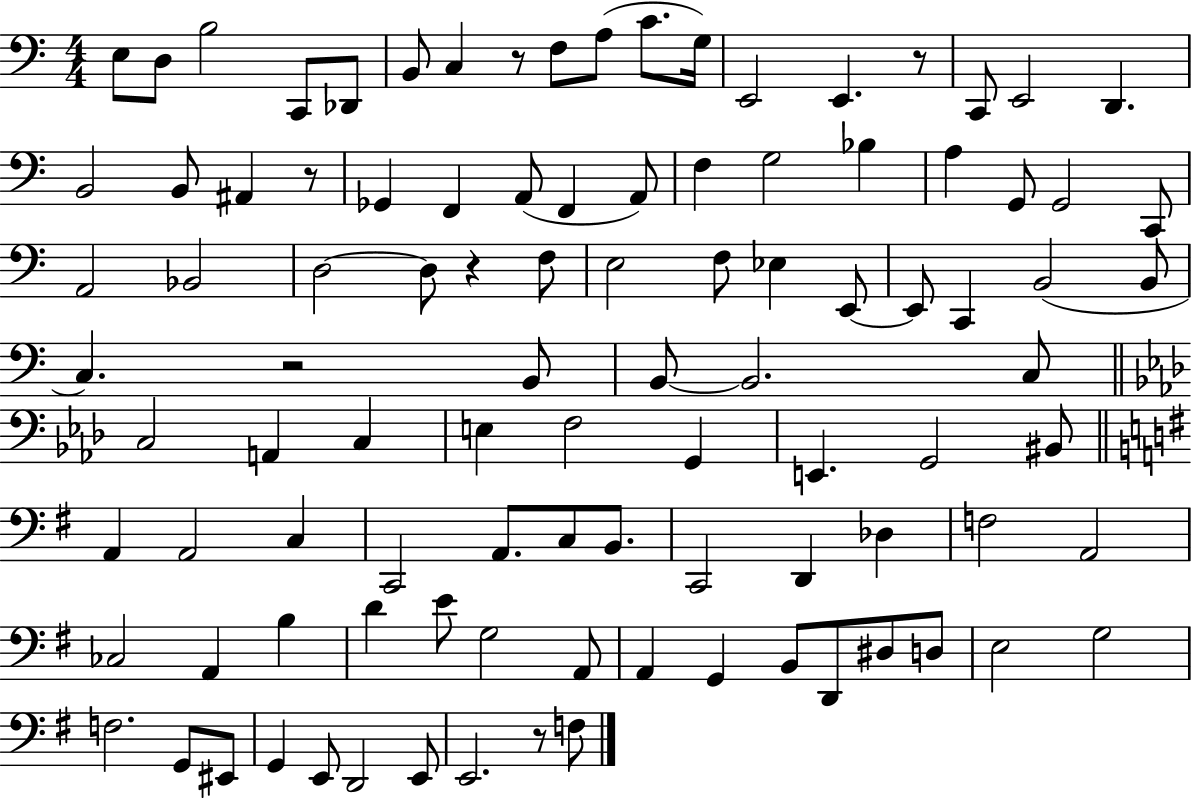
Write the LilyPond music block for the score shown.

{
  \clef bass
  \numericTimeSignature
  \time 4/4
  \key c \major
  e8 d8 b2 c,8 des,8 | b,8 c4 r8 f8 a8( c'8. g16) | e,2 e,4. r8 | c,8 e,2 d,4. | \break b,2 b,8 ais,4 r8 | ges,4 f,4 a,8( f,4 a,8) | f4 g2 bes4 | a4 g,8 g,2 c,8 | \break a,2 bes,2 | d2~ d8 r4 f8 | e2 f8 ees4 e,8~ | e,8 c,4 b,2( b,8 | \break c4.) r2 b,8 | b,8~ b,2. c8 | \bar "||" \break \key f \minor c2 a,4 c4 | e4 f2 g,4 | e,4. g,2 bis,8 | \bar "||" \break \key e \minor a,4 a,2 c4 | c,2 a,8. c8 b,8. | c,2 d,4 des4 | f2 a,2 | \break ces2 a,4 b4 | d'4 e'8 g2 a,8 | a,4 g,4 b,8 d,8 dis8 d8 | e2 g2 | \break f2. g,8 eis,8 | g,4 e,8 d,2 e,8 | e,2. r8 f8 | \bar "|."
}